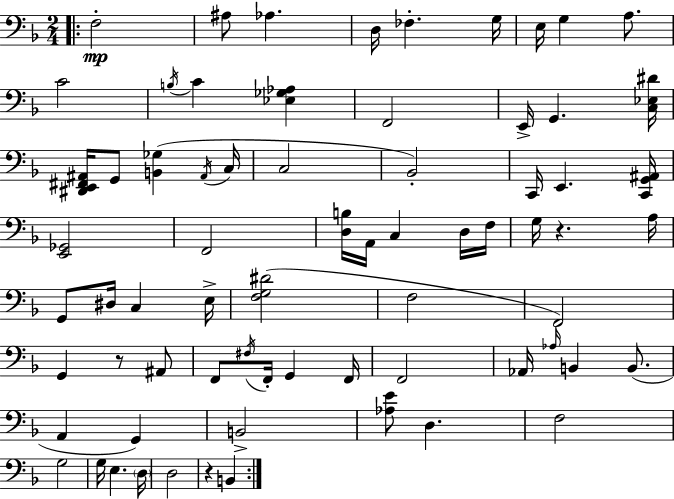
F3/h A#3/e Ab3/q. D3/s Fb3/q. G3/s E3/s G3/q A3/e. C4/h {B3/s} C4/q [Eb3,Gb3,Ab3]/q F2/h E2/s G2/q. [C3,Eb3,D#4]/s [D#2,E2,F#2,A#2]/s G2/e [B2,Gb3]/q {A#2/s} C3/s C3/h Bb2/h C2/s E2/q. [C2,G2,A#2]/s [E2,Gb2]/h F2/h [D3,B3]/s A2/s C3/q D3/s F3/s G3/s R/q. A3/s G2/e D#3/s C3/q E3/s [F3,G3,D#4]/h F3/h F2/h G2/q R/e A#2/e F2/e {F#3/s} F2/s G2/q F2/s F2/h Ab2/s {Ab3/s} B2/q B2/e. A2/q G2/q B2/h [Ab3,E4]/e D3/q. F3/h G3/h G3/s E3/q. D3/s D3/h R/q B2/q